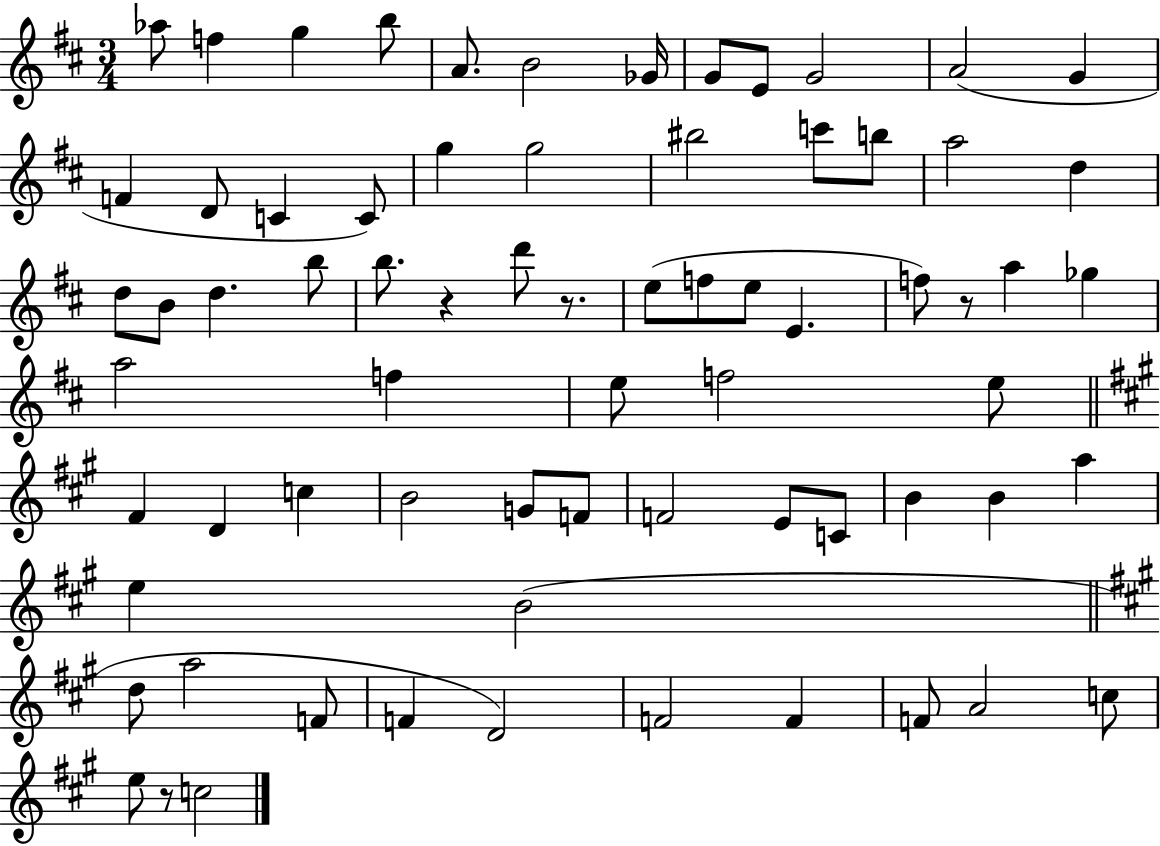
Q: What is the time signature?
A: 3/4